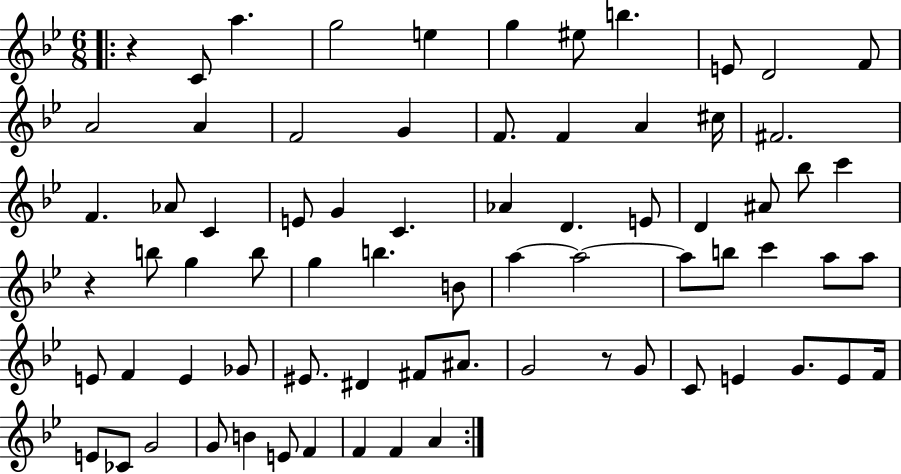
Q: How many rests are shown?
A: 3